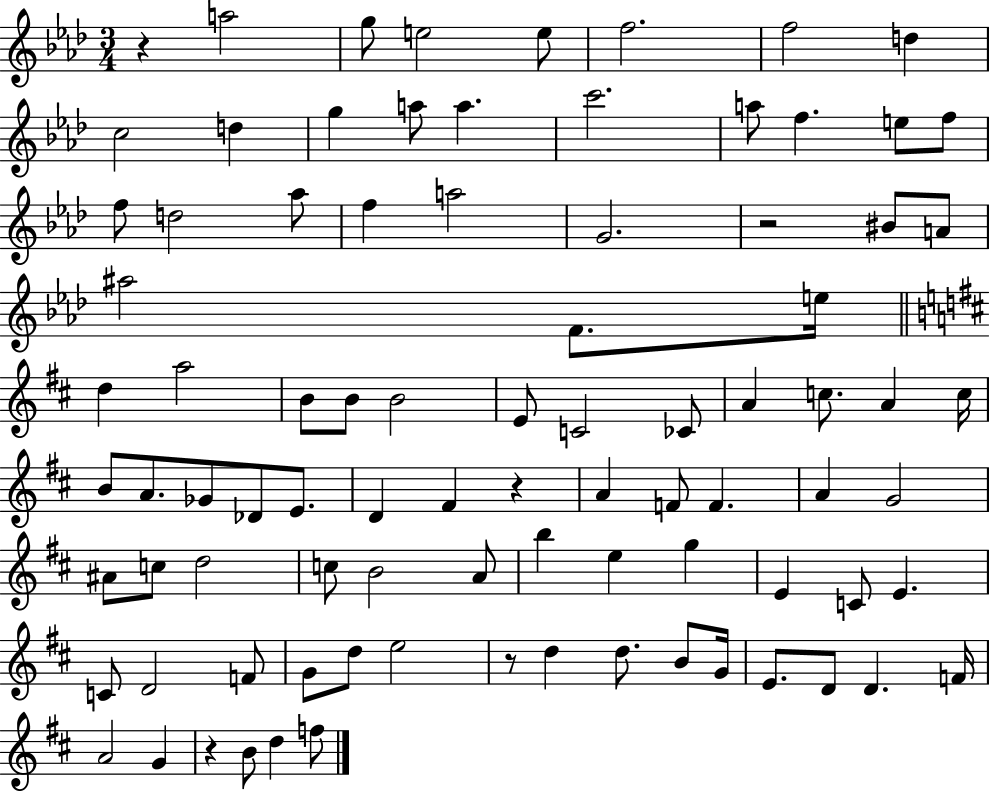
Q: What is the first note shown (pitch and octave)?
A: A5